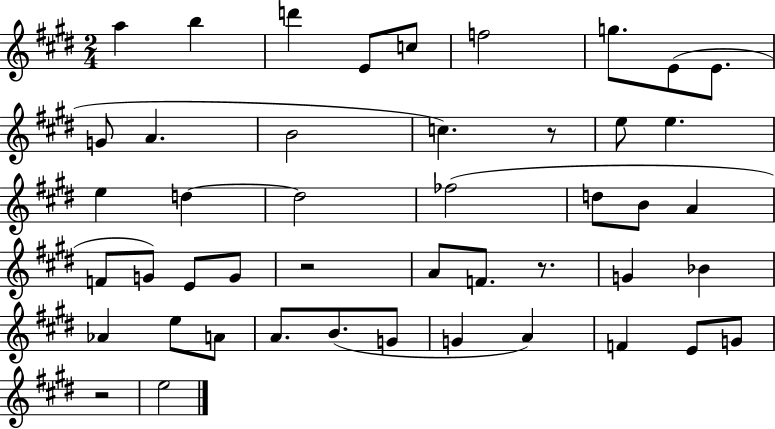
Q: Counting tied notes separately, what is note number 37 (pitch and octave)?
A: G4